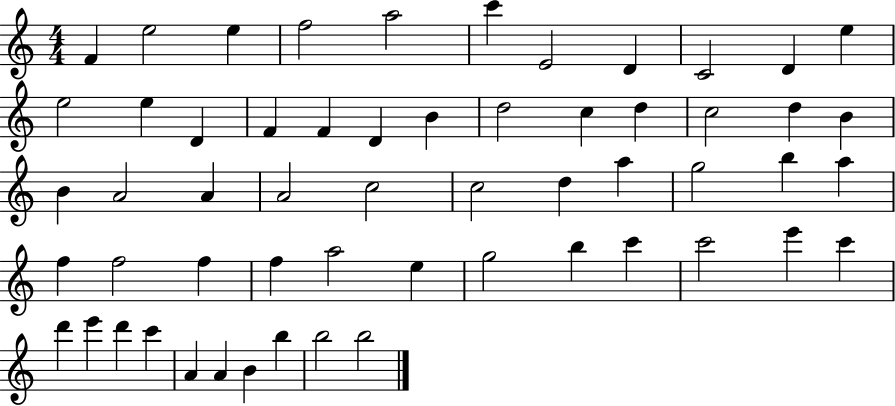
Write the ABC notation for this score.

X:1
T:
M:4/4
L:1/8
K:C
F2 e4 e2 | f4 a4 | c'2 E4 D2 | C4 D2 e2 |
e4 e2 D2 | F2 F2 D2 B2 | d4 c2 d2 | c4 d2 B2 |
B2 A4 A2 | A4 c4 | c4 d2 a2 | g4 b2 a2 |
f2 f4 f2 | f2 a4 e2 | g4 b2 c'2 | c'4 e'2 c'2 |
d'2 e'2 d'2 c'2 | A2 A2 B2 b2 | b4 b4 |]